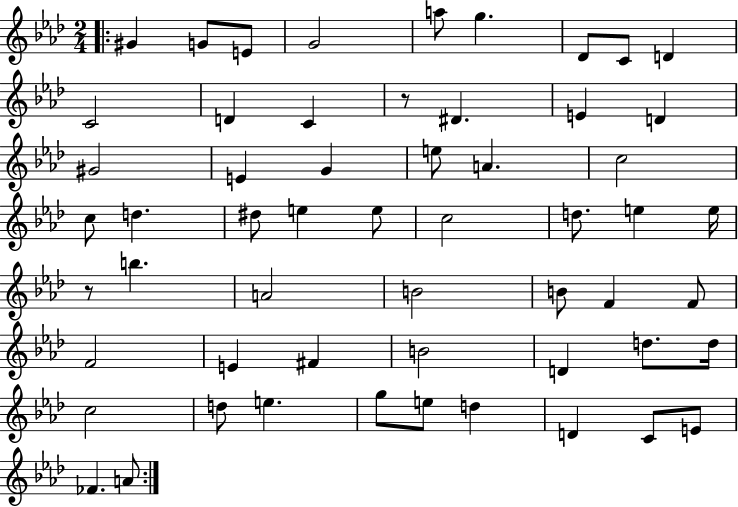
X:1
T:
M:2/4
L:1/8
K:Ab
|: ^G2 =G =E | G4 | =a g3 | D C =D2 |
C4 | =D2 C2 | z ^D3 | =E2 =D2 |
^G4 | =E2 G2 | =e =A3 | c4 |
c =d3 | ^d =e2 =e | c4 | =d3/2 =e2 =e/2 |
z =b3 | =A4 | =B4 | =B F2 F |
F4 | =E2 ^F2 | =B4 | =D2 =d3/2 =d/2 |
c4 | =d =e3 | g =e =d2 | =D2 C =E |
_F3 =A :|